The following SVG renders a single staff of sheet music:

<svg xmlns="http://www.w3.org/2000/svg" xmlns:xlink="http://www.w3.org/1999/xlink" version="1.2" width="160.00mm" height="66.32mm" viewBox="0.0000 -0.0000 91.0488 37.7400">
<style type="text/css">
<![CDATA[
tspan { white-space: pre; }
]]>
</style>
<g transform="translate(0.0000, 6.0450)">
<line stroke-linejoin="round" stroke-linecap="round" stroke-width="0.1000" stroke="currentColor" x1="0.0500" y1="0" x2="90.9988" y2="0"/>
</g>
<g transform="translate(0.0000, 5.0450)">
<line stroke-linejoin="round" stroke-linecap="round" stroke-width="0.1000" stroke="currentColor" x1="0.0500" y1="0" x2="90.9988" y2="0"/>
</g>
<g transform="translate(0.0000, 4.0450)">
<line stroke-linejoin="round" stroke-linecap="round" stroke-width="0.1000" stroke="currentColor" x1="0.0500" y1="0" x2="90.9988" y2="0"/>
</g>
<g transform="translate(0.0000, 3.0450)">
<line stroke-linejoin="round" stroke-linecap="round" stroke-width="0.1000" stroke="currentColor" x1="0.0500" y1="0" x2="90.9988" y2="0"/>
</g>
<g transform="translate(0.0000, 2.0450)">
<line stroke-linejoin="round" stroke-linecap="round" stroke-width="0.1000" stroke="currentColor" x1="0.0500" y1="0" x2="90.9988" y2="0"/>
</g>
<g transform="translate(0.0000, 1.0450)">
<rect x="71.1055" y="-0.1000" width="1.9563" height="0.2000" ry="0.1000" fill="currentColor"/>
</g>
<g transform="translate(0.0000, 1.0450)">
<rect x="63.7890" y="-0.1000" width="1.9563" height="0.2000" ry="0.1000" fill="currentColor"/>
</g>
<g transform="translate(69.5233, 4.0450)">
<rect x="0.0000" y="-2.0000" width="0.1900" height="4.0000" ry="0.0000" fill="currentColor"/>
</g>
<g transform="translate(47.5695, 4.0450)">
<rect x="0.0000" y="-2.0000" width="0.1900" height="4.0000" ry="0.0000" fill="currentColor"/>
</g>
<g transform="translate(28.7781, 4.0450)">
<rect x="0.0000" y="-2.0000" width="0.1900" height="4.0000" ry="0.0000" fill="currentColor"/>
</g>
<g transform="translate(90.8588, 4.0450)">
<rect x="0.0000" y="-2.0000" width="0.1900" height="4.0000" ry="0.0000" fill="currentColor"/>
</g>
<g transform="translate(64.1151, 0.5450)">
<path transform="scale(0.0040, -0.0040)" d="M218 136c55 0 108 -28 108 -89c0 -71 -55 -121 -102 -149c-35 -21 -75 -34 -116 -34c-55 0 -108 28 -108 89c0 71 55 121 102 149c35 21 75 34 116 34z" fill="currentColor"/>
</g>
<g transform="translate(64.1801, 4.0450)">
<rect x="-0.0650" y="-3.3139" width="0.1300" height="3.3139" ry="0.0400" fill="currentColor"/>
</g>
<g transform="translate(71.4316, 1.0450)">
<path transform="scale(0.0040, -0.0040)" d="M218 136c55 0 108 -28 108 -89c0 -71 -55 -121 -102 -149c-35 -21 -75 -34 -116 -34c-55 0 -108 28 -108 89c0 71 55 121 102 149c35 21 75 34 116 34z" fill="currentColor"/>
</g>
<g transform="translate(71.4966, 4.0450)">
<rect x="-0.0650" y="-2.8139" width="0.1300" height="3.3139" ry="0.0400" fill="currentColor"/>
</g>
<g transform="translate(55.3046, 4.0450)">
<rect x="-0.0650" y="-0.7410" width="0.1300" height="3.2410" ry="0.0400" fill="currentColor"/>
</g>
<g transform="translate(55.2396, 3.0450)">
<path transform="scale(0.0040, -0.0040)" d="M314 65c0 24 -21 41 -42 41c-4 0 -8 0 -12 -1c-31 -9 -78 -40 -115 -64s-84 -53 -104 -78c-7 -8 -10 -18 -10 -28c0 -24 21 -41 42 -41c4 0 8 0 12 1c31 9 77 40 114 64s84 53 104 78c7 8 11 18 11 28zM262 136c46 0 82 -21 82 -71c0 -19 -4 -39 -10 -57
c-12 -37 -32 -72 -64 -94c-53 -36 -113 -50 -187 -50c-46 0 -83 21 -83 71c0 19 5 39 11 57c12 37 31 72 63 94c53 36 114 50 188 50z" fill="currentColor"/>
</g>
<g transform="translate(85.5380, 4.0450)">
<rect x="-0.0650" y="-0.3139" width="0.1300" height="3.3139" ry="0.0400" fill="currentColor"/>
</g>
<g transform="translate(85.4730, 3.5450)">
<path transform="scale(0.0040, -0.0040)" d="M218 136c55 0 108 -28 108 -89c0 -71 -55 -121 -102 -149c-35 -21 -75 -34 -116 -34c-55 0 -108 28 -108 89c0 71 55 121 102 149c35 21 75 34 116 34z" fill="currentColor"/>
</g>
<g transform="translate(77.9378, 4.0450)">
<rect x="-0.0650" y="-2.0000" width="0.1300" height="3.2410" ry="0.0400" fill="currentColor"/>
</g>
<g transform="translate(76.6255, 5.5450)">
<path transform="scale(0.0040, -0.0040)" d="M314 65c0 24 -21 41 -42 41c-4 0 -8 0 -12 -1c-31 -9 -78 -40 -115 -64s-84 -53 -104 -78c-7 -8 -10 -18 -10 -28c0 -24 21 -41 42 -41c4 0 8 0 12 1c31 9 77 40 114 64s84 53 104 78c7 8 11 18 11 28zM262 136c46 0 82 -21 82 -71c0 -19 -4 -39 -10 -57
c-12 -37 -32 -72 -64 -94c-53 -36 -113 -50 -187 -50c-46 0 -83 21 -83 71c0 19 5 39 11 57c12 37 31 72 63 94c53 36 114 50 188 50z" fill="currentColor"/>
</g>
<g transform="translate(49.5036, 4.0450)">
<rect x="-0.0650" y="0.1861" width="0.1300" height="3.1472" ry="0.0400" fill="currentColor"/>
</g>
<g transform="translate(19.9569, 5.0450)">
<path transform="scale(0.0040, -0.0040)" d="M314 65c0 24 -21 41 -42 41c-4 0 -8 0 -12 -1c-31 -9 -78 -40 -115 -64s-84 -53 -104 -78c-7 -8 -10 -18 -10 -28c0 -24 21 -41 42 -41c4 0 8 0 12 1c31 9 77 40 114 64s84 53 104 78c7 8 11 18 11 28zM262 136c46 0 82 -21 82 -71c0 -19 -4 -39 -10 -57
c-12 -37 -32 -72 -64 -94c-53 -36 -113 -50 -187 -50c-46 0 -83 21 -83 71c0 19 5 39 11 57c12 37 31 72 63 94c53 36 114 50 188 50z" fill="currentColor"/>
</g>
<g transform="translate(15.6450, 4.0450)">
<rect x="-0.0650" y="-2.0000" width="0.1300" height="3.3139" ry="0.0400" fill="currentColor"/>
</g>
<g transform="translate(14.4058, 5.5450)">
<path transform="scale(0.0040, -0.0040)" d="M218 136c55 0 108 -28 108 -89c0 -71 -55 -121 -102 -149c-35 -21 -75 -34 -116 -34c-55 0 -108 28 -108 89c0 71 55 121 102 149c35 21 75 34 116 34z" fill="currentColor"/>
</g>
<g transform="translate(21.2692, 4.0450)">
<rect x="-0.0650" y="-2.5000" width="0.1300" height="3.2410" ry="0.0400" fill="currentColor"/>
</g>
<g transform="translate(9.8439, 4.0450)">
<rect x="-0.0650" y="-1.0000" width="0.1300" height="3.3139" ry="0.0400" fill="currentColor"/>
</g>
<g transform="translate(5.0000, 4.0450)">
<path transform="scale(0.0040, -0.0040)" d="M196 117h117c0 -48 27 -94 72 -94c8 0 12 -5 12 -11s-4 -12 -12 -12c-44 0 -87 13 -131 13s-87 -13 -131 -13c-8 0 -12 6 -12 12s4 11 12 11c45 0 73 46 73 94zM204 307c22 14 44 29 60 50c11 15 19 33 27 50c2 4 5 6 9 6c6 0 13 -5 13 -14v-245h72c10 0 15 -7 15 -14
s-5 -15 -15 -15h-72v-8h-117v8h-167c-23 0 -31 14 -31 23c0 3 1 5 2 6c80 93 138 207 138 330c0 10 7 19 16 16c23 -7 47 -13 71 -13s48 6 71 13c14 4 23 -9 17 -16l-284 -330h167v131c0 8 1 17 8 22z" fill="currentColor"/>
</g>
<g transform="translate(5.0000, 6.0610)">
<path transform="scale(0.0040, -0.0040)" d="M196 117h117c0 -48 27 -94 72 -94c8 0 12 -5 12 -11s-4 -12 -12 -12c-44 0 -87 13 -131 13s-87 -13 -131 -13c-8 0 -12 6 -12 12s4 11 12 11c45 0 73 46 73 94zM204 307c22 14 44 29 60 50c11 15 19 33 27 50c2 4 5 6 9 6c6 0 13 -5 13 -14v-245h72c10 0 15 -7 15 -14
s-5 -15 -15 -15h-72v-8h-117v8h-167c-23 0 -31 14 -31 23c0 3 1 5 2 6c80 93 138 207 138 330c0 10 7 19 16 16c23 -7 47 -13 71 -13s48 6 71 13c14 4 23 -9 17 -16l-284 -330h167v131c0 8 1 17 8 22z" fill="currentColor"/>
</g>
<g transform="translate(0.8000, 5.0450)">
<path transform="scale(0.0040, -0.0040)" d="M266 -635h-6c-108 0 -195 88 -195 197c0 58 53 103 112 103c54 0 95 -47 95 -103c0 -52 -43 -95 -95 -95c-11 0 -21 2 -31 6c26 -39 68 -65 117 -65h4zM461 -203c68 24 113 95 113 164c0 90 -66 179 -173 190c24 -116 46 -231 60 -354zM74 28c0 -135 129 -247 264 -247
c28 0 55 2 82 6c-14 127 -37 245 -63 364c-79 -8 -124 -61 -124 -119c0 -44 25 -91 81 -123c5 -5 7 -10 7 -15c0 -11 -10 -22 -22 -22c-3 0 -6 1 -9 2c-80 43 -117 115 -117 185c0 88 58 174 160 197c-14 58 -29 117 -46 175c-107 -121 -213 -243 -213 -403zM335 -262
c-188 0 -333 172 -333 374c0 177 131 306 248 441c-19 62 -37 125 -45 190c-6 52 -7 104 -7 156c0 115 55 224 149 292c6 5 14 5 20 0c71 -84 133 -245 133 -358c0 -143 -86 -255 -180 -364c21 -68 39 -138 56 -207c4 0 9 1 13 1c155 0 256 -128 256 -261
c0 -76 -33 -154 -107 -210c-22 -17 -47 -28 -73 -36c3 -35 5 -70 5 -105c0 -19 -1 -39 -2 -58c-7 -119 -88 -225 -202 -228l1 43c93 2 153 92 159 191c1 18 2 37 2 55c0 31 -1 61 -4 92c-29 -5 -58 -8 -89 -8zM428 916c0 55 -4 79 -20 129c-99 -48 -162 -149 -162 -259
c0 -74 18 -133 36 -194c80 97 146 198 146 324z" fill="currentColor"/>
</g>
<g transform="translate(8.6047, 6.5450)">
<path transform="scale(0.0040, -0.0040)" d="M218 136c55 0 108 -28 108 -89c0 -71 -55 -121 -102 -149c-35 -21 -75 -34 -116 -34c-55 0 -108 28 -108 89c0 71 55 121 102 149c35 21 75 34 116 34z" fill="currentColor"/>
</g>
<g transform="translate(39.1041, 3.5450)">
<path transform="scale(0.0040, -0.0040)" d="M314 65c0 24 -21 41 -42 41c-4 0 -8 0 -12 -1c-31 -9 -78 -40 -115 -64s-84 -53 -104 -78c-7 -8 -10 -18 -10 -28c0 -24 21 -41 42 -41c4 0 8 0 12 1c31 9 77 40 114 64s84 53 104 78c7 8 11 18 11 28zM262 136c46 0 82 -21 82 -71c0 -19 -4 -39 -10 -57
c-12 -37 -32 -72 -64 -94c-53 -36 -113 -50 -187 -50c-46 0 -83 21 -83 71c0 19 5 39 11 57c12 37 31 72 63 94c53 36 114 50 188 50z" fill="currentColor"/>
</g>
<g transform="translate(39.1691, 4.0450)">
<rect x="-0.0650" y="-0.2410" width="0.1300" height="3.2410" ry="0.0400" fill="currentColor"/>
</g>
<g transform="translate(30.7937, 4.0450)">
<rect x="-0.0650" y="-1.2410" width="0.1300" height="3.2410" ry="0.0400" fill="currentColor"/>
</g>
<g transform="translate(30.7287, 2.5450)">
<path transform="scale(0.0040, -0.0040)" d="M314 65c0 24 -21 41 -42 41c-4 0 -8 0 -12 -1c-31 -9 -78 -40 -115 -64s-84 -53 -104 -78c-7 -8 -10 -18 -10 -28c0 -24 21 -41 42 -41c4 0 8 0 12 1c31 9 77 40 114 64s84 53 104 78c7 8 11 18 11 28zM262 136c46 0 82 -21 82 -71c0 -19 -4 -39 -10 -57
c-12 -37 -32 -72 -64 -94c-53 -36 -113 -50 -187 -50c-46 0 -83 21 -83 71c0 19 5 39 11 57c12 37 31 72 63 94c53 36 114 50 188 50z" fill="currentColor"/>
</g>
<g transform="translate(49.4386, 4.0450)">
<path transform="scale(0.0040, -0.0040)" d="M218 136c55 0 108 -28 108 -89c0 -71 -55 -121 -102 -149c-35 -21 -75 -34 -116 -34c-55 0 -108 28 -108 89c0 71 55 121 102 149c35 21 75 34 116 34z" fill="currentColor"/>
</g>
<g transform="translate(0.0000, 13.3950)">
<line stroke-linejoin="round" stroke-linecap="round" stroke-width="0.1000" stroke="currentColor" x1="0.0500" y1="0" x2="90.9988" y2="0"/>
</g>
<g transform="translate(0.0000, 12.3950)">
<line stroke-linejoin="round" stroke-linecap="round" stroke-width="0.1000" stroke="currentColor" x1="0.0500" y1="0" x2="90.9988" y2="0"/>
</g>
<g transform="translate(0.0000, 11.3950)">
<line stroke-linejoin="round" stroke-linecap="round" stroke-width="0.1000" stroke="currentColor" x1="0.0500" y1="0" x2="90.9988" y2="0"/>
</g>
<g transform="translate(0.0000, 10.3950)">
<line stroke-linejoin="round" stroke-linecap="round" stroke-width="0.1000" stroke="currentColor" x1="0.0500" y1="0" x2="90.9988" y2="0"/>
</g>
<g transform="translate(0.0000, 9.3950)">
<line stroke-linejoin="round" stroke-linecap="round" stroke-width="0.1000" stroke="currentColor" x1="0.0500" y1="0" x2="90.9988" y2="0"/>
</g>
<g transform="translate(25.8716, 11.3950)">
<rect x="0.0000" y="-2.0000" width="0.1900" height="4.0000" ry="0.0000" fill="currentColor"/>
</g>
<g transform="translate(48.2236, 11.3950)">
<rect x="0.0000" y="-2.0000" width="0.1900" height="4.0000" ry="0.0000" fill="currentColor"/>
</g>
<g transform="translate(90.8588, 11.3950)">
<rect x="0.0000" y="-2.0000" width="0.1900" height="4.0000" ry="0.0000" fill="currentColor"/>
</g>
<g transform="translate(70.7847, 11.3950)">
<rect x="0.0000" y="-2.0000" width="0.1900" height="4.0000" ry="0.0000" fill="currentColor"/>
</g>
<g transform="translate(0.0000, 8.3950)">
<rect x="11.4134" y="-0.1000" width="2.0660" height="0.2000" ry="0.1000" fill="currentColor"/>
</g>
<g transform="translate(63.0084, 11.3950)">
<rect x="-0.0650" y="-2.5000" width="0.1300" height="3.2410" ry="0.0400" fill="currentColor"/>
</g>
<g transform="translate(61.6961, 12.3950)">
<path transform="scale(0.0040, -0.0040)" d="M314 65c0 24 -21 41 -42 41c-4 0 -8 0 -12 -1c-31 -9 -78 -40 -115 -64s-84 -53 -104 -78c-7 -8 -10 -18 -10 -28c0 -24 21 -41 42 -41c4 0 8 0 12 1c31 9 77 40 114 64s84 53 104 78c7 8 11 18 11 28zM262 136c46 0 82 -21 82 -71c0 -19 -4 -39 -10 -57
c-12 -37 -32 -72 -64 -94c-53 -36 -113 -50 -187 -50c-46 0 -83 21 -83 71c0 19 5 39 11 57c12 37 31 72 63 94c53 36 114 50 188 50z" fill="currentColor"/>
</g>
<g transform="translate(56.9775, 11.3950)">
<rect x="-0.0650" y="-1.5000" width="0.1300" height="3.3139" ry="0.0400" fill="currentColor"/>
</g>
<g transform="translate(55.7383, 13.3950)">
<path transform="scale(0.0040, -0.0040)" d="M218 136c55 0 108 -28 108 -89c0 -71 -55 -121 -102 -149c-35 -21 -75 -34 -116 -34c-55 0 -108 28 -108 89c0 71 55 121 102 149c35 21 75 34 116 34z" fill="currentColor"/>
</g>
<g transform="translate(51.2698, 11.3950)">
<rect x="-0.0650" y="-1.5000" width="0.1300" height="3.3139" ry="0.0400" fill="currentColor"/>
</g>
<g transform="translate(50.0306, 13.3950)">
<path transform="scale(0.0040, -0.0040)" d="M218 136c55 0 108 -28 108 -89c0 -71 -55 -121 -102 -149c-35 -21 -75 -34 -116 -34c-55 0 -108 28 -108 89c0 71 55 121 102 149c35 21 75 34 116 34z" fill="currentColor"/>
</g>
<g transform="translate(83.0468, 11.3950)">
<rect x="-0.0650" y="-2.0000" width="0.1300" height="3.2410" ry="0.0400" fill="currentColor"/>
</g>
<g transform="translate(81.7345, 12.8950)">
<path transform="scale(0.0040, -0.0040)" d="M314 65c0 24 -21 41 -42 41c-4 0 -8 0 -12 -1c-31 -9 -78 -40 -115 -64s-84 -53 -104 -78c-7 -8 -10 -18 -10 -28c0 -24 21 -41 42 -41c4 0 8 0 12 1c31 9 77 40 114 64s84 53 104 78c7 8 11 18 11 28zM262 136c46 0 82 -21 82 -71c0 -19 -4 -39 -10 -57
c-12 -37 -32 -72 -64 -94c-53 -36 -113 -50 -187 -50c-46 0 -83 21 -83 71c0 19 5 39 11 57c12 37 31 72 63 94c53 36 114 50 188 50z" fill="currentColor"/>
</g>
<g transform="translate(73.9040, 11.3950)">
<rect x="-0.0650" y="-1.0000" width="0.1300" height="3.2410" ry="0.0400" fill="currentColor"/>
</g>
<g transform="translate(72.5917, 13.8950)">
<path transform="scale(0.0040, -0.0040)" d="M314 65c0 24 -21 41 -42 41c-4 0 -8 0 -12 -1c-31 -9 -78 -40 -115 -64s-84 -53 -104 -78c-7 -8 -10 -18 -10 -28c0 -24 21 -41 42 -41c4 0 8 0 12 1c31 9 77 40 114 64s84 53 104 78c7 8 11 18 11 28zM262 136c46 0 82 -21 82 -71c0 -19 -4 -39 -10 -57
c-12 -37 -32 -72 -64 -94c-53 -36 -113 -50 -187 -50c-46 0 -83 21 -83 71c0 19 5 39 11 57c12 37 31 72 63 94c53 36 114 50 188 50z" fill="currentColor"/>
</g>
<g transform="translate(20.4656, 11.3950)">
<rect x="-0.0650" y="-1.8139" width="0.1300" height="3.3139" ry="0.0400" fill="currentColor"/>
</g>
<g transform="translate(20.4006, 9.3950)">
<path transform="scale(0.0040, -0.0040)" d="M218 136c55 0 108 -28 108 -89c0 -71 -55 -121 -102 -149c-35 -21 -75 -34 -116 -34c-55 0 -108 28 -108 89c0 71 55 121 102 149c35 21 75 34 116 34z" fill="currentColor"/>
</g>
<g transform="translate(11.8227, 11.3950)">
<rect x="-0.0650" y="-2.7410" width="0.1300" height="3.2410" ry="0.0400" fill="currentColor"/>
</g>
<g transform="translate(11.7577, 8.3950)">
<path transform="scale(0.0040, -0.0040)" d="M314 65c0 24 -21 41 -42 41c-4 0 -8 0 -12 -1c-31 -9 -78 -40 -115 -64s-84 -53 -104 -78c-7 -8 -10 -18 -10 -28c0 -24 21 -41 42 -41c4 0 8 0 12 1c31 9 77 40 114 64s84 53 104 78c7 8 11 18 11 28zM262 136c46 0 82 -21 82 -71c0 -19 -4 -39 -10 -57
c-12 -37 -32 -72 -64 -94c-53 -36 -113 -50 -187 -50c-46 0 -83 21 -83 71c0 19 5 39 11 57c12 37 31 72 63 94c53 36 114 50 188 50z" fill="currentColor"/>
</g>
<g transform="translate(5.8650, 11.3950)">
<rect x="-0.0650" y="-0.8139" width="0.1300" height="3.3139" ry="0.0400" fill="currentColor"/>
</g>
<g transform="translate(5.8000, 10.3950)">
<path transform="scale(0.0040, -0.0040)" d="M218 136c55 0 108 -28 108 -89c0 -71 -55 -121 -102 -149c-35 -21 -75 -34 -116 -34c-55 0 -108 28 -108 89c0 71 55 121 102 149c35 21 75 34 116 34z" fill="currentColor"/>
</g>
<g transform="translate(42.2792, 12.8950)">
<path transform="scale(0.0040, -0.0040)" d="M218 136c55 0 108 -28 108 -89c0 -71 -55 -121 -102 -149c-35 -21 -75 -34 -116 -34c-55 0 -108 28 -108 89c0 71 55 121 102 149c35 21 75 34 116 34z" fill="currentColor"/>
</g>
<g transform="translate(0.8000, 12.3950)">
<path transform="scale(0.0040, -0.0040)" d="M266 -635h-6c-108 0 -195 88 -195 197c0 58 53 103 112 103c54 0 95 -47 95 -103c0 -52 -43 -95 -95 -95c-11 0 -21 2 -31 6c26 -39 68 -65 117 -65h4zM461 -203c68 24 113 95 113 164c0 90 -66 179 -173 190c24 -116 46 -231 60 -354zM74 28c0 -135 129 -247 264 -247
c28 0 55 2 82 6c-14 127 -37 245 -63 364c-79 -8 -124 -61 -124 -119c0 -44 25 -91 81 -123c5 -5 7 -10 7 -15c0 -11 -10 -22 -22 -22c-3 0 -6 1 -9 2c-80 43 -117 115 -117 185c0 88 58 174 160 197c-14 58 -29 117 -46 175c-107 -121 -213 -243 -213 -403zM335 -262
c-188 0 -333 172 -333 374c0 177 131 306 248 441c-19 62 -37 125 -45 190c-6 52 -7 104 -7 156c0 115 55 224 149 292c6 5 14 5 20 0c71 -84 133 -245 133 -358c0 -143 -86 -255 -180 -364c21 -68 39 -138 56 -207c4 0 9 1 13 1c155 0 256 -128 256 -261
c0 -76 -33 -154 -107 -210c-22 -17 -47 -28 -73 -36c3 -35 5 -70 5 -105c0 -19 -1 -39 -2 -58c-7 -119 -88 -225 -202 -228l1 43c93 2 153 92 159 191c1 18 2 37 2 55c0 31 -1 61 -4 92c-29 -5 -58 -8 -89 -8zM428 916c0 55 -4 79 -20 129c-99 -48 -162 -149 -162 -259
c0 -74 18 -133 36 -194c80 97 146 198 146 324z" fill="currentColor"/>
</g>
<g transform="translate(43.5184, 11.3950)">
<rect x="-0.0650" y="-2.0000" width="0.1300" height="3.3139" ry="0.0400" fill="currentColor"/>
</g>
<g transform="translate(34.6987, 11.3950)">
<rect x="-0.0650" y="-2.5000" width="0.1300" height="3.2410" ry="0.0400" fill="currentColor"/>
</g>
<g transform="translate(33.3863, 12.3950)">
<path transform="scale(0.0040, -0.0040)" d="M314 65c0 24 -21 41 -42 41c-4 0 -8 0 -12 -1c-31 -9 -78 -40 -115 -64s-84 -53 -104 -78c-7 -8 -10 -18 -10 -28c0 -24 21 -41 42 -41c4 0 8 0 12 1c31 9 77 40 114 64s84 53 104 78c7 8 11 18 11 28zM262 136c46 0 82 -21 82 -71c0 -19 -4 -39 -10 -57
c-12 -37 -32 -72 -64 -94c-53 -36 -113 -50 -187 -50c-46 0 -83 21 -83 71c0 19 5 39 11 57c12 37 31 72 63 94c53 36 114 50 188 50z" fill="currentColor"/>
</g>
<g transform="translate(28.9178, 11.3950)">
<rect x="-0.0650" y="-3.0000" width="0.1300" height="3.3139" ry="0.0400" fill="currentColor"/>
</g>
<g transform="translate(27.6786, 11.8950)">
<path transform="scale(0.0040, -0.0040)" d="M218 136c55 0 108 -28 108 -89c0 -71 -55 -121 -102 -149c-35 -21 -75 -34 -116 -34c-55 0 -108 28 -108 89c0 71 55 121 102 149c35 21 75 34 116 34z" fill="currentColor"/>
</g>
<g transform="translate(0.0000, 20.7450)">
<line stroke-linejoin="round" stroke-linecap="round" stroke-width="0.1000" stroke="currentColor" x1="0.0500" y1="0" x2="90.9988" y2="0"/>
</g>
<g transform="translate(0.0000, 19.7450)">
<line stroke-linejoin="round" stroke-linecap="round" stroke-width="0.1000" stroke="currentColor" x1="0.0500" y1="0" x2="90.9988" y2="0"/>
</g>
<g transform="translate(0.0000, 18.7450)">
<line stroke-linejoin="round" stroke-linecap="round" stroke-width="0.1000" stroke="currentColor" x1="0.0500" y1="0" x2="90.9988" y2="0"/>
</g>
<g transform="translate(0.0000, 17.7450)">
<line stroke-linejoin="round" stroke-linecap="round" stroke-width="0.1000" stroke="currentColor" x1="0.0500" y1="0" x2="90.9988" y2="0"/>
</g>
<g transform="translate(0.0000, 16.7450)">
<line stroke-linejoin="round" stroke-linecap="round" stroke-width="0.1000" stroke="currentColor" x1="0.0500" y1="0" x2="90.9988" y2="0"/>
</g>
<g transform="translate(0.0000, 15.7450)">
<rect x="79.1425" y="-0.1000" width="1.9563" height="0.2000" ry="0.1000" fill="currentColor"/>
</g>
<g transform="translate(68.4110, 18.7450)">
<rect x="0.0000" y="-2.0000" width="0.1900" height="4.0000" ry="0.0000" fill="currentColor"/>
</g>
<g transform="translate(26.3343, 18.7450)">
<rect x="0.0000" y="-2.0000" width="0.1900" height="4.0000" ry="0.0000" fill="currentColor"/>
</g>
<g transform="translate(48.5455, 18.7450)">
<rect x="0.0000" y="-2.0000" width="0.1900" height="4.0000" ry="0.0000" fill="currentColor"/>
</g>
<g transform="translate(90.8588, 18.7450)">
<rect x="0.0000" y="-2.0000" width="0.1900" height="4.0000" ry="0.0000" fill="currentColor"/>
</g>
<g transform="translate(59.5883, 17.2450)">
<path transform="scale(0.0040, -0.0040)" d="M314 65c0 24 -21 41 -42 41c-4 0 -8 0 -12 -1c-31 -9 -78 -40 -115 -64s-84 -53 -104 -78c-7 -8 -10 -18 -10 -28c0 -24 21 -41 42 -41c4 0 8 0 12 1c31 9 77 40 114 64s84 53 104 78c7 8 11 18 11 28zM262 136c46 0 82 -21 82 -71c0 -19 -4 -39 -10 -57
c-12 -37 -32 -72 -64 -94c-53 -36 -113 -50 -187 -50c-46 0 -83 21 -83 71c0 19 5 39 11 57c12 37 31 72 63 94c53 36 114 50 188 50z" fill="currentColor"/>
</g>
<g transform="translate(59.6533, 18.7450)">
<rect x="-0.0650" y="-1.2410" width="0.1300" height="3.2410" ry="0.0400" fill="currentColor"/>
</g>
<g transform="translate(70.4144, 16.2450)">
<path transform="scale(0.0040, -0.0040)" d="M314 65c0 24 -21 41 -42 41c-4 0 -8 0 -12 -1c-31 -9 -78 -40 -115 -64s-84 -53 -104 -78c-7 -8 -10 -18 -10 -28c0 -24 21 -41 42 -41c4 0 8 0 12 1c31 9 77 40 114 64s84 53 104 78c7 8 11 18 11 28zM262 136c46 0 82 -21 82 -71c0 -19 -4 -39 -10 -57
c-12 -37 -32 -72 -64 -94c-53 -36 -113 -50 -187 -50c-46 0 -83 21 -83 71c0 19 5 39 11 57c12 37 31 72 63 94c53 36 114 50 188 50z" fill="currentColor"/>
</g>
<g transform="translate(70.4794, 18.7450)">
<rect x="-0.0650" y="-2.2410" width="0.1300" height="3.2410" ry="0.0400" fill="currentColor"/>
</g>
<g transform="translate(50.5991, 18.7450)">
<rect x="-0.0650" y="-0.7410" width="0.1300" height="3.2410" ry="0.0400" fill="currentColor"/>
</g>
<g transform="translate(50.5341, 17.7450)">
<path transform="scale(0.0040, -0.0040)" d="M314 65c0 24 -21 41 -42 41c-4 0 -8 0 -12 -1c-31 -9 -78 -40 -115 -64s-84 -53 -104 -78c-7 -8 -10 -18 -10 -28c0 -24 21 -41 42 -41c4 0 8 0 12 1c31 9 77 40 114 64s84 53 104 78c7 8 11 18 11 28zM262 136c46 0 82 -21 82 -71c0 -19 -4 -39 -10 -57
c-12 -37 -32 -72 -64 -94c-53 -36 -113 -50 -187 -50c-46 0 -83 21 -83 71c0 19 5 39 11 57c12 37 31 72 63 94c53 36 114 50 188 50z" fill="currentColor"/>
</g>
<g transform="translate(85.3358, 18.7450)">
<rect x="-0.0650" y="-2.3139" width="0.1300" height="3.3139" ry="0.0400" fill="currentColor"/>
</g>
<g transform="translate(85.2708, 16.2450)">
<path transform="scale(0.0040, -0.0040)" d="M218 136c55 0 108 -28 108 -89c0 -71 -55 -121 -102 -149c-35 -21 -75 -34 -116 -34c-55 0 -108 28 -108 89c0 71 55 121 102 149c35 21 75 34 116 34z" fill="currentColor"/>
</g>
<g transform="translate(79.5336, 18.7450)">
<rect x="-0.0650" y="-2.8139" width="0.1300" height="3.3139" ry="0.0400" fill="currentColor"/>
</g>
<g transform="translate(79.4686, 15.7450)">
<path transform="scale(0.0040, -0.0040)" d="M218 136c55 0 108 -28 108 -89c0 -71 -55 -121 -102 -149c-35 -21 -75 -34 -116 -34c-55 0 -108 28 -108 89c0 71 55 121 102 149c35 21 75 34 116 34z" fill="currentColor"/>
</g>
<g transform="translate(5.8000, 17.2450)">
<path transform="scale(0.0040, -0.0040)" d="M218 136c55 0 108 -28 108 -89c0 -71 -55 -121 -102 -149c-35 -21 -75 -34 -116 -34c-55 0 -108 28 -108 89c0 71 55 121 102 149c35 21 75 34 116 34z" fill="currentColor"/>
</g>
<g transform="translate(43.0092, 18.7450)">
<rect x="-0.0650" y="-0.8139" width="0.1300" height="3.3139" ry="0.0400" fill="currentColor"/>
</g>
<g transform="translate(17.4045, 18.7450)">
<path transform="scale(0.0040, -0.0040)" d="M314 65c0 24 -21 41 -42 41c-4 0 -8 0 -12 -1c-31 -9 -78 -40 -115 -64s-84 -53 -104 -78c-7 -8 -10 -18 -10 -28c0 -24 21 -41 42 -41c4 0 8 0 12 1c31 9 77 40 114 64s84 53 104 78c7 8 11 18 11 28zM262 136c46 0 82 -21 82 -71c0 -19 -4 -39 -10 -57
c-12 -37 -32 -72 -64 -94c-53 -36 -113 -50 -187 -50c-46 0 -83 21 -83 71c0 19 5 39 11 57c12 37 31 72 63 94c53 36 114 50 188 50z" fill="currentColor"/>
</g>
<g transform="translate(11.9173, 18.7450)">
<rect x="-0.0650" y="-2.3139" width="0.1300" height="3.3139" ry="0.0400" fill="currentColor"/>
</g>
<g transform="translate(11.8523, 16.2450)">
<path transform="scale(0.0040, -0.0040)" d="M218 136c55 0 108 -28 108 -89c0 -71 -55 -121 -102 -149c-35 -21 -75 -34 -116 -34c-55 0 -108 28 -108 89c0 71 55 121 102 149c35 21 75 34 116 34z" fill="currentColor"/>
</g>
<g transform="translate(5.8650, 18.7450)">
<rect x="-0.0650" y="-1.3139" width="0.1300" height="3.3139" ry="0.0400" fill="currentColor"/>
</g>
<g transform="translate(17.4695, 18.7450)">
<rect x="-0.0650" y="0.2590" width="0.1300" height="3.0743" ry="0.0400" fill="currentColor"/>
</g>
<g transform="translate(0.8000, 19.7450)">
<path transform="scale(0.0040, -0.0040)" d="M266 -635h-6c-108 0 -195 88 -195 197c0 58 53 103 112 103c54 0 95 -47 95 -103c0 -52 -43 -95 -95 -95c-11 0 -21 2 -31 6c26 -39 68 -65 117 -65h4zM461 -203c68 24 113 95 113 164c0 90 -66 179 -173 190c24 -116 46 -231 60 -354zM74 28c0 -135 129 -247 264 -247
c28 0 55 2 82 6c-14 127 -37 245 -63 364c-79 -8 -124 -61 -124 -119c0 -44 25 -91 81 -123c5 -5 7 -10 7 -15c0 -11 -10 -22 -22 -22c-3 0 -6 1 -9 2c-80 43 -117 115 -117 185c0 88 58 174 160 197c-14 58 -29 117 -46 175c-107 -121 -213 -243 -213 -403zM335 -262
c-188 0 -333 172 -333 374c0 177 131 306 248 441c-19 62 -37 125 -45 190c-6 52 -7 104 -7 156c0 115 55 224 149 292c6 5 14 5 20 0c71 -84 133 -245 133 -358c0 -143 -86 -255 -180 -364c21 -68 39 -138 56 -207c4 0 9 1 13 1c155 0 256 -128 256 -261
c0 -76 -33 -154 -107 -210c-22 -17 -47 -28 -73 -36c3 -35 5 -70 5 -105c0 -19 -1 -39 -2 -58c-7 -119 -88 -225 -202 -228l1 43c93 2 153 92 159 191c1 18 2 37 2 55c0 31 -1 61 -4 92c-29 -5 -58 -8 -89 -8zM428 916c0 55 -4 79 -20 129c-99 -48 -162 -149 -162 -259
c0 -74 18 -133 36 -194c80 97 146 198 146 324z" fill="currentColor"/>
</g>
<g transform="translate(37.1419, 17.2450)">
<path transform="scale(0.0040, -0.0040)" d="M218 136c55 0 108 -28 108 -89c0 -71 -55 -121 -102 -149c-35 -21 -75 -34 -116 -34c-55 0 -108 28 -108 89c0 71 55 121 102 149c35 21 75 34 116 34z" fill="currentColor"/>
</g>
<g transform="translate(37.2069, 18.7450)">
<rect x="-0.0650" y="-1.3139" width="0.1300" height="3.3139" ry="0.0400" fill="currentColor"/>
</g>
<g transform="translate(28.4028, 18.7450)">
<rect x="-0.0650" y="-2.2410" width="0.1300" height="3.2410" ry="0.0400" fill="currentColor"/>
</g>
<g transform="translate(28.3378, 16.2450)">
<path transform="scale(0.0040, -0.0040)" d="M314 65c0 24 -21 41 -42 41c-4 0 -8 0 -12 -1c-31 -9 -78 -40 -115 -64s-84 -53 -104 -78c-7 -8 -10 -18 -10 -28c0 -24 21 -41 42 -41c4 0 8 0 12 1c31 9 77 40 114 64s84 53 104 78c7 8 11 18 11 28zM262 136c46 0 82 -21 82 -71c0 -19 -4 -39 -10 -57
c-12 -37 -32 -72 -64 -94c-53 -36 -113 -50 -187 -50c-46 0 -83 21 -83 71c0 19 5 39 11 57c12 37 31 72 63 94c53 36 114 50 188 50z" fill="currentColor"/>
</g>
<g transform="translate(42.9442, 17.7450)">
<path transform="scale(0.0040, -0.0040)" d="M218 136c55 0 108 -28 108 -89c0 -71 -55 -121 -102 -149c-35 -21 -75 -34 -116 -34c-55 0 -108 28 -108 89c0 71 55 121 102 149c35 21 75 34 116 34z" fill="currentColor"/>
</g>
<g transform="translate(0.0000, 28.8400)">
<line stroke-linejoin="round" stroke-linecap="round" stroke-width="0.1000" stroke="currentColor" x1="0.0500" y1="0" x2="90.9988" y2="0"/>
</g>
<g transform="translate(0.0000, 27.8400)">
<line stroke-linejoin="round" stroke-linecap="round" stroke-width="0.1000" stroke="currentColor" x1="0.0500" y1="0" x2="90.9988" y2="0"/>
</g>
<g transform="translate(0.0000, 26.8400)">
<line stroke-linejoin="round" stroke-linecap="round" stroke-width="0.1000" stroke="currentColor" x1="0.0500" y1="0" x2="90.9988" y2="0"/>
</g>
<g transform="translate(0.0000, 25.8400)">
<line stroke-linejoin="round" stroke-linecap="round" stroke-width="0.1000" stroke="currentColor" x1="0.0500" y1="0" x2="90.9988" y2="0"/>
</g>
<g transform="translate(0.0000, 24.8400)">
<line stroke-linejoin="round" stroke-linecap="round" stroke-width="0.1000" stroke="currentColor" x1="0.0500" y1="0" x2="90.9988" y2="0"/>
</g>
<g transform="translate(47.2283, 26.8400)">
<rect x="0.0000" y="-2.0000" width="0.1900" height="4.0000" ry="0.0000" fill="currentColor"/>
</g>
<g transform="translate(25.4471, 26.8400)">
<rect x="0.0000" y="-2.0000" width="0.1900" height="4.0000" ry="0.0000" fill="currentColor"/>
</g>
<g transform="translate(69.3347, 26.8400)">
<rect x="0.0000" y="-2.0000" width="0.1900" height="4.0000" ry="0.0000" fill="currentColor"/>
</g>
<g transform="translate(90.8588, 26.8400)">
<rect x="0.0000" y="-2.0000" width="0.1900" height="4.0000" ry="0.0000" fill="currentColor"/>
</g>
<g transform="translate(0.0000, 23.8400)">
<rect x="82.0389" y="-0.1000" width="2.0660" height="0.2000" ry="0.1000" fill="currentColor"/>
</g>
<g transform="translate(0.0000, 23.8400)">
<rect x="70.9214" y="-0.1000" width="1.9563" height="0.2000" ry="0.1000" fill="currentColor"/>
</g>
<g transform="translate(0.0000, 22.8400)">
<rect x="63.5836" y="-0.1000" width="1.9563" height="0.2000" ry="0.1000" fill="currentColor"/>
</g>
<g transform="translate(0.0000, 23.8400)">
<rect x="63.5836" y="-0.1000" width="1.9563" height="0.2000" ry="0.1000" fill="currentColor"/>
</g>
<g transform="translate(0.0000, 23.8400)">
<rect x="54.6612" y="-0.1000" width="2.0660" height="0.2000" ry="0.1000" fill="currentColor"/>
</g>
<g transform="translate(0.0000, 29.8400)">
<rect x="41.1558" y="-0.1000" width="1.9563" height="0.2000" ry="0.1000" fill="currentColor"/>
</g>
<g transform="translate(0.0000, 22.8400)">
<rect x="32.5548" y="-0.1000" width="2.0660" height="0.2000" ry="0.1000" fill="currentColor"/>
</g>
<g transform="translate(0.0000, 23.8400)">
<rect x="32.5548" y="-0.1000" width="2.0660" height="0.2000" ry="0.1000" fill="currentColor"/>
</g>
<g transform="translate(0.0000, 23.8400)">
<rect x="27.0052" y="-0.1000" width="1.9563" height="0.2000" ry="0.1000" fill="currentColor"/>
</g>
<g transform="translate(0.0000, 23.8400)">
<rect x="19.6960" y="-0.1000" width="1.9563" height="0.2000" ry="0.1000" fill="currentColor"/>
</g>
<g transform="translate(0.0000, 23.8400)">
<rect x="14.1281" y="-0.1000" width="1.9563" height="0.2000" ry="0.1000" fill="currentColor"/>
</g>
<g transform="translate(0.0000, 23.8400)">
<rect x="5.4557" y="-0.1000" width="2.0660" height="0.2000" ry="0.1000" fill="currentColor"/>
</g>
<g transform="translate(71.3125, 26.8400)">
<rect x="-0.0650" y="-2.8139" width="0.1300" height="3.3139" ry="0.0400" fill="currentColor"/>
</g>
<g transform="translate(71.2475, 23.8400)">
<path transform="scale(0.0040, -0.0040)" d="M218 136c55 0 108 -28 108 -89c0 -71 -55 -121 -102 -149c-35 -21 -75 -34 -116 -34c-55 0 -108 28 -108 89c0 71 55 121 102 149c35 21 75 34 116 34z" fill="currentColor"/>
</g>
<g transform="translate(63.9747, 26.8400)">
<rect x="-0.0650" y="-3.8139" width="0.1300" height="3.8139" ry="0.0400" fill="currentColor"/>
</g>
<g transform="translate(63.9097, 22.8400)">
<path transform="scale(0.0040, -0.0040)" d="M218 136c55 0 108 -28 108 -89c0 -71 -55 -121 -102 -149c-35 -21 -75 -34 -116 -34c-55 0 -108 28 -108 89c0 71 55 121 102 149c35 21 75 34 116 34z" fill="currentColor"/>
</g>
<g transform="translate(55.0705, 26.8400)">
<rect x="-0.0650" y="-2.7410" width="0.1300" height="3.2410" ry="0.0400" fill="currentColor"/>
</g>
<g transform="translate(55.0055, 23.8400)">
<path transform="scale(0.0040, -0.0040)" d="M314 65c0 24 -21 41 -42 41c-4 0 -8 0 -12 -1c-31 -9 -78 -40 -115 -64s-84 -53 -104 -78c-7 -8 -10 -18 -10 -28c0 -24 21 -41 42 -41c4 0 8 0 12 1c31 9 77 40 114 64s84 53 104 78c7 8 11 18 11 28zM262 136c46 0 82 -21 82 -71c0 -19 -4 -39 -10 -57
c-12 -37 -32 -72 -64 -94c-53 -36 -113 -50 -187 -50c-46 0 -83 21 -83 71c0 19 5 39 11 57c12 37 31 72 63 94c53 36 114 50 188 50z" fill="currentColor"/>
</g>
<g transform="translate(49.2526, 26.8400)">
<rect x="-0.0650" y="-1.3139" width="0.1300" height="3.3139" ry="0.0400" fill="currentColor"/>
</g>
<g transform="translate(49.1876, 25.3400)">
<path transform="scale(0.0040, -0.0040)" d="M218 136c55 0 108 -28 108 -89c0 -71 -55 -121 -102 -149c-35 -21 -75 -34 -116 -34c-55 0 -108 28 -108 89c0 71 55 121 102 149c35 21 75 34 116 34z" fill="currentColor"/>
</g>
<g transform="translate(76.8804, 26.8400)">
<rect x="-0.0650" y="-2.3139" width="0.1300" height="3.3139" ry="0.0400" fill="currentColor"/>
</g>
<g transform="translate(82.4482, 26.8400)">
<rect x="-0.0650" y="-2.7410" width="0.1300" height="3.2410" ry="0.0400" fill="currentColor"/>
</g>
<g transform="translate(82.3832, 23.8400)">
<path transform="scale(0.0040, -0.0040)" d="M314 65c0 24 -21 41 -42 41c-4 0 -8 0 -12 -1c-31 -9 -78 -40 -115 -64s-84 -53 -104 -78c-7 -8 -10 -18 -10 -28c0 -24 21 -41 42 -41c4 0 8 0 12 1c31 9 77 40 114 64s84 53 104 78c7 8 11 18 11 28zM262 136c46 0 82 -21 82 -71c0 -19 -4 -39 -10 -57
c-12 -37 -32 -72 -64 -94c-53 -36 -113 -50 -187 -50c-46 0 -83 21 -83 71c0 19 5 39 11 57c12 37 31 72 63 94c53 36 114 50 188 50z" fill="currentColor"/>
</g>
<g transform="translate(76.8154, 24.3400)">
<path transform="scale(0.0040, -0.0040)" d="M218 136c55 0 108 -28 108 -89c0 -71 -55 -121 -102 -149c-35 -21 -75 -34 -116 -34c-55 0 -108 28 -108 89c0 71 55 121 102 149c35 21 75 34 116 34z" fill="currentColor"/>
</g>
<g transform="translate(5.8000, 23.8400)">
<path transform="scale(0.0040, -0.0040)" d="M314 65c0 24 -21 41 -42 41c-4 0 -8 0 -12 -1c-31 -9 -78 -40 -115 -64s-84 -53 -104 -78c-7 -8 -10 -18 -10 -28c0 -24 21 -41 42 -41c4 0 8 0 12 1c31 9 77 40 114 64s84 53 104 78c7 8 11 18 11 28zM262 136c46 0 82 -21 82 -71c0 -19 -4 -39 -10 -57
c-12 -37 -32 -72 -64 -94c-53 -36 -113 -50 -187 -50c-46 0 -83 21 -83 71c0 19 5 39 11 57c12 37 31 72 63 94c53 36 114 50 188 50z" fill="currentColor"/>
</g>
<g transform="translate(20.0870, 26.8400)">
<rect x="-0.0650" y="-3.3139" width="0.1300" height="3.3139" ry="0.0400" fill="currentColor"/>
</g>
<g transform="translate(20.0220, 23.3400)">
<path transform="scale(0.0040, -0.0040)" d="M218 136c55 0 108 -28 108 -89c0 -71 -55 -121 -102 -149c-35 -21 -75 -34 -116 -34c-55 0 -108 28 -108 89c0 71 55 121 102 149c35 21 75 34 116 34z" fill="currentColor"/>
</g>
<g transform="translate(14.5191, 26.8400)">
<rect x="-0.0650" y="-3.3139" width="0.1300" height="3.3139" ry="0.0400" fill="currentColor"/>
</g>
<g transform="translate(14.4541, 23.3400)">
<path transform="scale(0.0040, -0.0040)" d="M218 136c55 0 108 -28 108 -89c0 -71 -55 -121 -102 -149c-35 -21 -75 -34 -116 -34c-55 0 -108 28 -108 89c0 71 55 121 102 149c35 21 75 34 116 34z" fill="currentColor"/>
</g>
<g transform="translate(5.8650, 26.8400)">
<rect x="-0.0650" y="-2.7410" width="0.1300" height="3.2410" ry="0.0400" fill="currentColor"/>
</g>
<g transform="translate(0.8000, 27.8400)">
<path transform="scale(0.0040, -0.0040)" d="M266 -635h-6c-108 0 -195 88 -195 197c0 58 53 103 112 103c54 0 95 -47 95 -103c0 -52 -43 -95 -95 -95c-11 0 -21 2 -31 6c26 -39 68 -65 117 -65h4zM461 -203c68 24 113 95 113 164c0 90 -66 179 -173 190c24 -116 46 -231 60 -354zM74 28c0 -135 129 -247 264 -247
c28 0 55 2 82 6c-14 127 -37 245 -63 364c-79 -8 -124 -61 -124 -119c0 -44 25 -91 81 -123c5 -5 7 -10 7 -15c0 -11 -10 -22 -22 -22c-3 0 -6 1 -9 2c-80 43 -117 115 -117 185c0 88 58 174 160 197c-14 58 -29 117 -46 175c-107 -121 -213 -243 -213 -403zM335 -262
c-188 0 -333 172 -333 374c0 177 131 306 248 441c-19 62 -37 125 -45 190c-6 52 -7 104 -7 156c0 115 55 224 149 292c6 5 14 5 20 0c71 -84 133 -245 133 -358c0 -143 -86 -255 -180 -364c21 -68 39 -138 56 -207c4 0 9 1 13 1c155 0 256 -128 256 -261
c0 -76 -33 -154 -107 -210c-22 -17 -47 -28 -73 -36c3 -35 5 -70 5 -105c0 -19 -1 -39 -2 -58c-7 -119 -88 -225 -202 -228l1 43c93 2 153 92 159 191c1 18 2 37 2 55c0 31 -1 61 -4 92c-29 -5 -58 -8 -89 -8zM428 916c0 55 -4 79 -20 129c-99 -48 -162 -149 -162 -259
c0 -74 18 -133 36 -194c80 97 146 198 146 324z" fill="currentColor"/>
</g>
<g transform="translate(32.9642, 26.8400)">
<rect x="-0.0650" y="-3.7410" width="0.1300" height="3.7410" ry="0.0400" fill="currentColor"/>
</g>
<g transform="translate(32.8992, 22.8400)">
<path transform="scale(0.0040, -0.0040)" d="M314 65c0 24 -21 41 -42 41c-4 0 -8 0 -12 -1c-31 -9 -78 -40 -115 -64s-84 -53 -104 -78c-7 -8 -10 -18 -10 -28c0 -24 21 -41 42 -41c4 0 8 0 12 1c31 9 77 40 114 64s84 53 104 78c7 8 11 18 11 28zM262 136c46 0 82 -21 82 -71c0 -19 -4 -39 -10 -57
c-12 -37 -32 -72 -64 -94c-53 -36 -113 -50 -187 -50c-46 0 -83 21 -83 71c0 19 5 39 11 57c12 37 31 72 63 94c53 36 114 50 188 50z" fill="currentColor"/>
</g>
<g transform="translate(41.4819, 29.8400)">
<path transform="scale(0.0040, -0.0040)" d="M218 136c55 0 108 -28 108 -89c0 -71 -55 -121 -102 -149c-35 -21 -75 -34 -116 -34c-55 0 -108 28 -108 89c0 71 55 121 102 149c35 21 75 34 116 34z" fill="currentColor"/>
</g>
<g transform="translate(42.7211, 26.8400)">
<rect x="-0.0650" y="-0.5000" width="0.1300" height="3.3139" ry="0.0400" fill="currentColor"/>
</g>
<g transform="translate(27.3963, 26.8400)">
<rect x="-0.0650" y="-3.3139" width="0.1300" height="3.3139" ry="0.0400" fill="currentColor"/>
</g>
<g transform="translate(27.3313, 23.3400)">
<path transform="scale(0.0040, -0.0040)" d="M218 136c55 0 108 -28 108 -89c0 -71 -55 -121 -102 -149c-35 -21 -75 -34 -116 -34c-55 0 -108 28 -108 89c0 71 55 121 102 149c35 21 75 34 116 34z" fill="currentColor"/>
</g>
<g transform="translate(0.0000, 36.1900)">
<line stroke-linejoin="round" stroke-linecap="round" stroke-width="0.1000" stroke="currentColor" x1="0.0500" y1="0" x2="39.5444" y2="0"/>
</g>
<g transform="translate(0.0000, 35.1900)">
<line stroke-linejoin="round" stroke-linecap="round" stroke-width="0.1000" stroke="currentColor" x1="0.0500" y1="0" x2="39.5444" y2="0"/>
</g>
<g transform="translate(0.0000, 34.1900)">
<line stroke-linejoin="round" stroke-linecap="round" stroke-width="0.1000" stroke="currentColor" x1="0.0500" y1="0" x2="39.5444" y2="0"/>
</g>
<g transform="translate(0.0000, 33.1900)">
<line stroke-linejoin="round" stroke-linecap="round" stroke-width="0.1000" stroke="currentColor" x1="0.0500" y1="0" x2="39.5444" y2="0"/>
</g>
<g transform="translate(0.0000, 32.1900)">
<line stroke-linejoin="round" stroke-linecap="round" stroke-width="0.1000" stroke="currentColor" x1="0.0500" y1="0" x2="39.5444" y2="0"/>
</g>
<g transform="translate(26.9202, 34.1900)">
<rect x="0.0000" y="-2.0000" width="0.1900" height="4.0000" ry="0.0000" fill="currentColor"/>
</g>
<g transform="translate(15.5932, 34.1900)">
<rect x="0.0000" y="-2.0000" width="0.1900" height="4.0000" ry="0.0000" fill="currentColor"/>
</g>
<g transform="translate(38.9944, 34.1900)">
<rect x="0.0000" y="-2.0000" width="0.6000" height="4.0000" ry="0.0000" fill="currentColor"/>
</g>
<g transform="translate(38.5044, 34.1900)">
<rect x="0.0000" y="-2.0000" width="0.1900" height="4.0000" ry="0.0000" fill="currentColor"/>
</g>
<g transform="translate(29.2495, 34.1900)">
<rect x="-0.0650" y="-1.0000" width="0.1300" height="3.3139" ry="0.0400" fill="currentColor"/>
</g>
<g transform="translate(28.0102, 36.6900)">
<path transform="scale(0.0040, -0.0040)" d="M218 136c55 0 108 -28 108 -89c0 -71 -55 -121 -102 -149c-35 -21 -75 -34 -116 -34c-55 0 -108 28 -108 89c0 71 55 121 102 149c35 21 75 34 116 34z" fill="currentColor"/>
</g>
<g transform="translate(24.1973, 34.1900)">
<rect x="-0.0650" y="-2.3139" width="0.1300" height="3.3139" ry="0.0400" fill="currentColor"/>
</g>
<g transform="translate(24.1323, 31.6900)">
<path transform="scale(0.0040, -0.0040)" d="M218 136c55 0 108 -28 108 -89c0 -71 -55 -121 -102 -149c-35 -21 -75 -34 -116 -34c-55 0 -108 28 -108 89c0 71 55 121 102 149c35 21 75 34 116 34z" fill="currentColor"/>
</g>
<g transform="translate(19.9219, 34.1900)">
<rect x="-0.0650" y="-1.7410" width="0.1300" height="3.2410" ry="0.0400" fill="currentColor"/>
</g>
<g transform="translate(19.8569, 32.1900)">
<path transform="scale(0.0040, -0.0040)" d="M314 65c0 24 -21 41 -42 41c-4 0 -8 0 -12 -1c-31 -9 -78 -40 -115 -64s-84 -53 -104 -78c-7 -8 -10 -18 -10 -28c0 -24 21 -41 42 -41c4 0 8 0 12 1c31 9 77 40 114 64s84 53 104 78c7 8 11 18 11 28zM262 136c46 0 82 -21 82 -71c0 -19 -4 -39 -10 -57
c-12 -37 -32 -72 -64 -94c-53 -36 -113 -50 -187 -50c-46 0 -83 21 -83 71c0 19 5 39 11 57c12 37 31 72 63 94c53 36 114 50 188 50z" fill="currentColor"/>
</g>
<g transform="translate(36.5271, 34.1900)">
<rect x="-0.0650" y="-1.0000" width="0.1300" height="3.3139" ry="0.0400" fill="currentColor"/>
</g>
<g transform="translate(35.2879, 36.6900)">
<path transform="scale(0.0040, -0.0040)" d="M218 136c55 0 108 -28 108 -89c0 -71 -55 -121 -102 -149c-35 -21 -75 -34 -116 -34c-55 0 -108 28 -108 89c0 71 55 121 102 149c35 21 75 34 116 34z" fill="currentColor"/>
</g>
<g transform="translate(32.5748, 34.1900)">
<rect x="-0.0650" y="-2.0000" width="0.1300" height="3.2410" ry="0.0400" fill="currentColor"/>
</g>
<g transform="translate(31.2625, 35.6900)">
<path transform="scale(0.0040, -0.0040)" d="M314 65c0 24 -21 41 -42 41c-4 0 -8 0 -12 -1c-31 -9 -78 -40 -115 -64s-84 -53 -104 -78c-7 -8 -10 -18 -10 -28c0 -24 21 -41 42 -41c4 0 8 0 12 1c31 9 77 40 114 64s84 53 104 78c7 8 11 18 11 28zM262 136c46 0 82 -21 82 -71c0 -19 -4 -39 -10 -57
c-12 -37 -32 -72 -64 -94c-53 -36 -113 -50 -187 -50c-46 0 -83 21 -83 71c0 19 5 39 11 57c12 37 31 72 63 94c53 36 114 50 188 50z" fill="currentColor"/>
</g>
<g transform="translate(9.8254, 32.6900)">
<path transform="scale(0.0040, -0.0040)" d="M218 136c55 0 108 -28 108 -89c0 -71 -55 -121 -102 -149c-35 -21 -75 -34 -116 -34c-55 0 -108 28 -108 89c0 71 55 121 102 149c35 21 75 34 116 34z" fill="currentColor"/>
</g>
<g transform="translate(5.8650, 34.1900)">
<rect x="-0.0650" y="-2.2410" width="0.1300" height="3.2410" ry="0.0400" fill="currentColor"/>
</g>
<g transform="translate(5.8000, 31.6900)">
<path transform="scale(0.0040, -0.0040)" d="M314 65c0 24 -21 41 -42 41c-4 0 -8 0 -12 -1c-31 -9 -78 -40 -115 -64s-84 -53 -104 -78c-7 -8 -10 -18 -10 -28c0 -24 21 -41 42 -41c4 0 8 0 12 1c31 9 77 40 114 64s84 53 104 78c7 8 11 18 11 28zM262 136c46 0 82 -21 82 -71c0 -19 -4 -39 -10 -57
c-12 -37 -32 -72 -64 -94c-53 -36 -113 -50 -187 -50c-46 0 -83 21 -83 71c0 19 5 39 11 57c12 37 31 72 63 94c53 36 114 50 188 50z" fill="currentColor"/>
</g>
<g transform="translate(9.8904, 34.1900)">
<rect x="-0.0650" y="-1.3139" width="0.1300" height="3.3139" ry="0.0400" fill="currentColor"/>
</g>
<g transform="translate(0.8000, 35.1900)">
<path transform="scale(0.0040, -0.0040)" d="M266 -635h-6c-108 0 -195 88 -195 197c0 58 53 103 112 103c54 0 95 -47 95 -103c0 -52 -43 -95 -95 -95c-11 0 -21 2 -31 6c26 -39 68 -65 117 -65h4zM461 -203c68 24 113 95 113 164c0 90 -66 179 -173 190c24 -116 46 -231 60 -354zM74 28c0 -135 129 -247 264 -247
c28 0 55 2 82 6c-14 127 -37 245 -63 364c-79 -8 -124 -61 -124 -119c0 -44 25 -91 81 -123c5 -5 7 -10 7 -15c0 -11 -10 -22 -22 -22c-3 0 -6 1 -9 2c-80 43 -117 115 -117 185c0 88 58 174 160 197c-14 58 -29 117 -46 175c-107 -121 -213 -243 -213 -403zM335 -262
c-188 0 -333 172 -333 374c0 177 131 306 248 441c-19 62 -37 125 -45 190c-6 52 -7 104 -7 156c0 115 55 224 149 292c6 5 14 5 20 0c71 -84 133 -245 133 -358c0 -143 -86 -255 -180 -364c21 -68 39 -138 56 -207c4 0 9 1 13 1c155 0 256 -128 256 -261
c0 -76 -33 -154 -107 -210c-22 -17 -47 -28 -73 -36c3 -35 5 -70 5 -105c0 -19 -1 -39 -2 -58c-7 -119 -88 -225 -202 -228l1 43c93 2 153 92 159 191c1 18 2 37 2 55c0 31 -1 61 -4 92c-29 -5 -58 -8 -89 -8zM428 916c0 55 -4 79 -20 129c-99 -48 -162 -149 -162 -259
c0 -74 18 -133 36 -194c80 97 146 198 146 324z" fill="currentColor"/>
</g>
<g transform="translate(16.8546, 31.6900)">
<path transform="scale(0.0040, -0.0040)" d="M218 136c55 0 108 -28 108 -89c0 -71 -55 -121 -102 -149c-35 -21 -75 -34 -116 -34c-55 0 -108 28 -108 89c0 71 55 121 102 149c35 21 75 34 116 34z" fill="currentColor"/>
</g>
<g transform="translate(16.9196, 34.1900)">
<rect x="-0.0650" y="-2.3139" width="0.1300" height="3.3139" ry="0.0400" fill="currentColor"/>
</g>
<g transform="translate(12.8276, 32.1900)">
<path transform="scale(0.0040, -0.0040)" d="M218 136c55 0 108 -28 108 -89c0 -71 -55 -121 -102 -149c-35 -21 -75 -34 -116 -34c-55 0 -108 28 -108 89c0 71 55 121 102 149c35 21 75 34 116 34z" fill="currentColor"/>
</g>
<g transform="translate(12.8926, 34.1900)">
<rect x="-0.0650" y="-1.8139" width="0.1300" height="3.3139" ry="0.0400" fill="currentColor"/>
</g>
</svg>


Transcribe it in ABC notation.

X:1
T:
M:4/4
L:1/8
K:C
D2 F2 G4 | e4 c4 | B2 d4 b2 | a2 F4 c2 |
d2 a4 f2 | A2 G4 F2 | E2 E2 G4 | D4 F4 |
e2 g2 B4 | g4 e2 d2 | d4 e4 | g4 a2 g2 |
a4 b2 b2 | b2 c'4 C2 | e2 a4 c'2 | a2 g2 a4 |
g4 e2 f2 | g2 f4 g2 | D2 F4 D2 |]